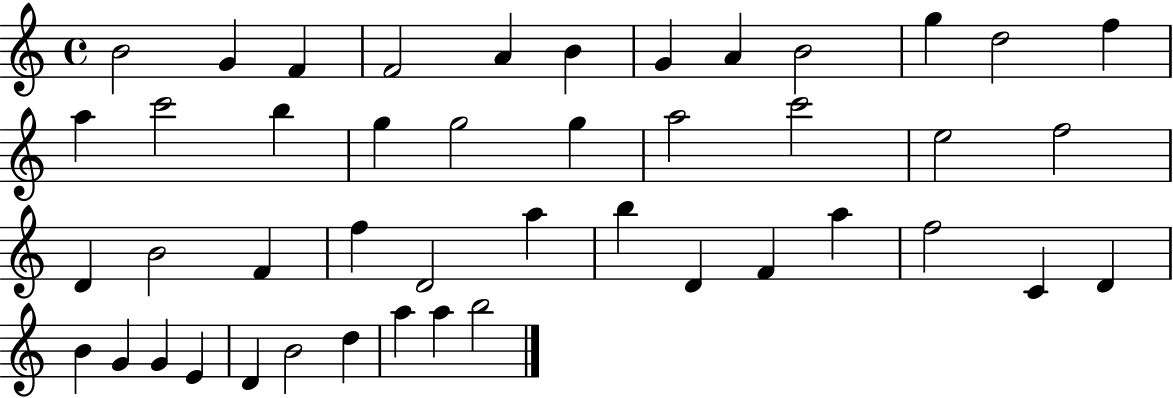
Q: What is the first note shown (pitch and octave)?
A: B4